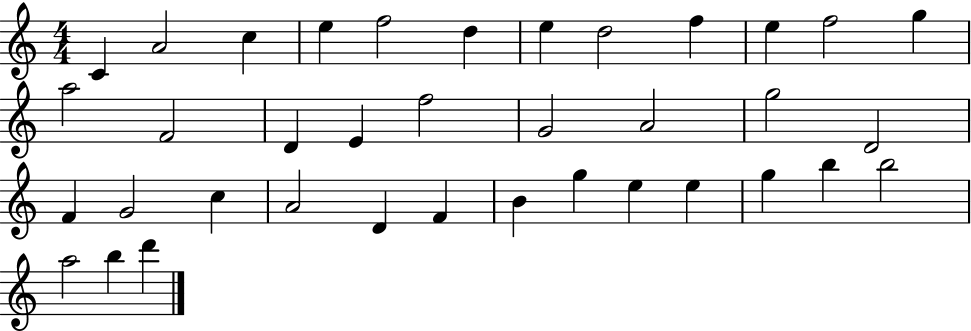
C4/q A4/h C5/q E5/q F5/h D5/q E5/q D5/h F5/q E5/q F5/h G5/q A5/h F4/h D4/q E4/q F5/h G4/h A4/h G5/h D4/h F4/q G4/h C5/q A4/h D4/q F4/q B4/q G5/q E5/q E5/q G5/q B5/q B5/h A5/h B5/q D6/q